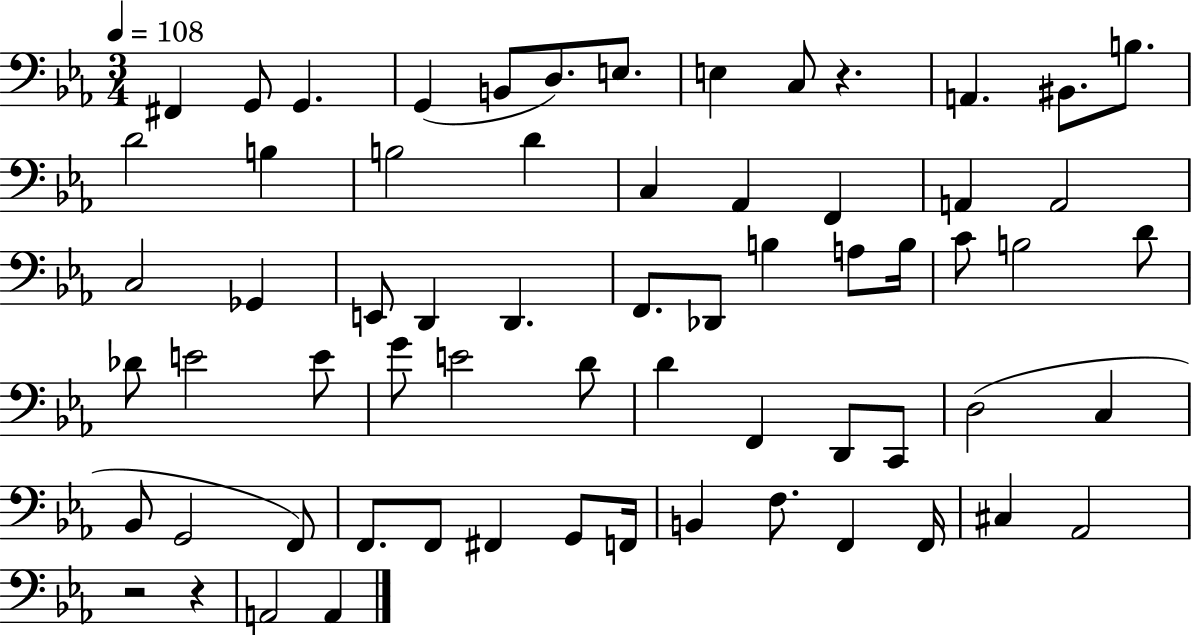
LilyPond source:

{
  \clef bass
  \numericTimeSignature
  \time 3/4
  \key ees \major
  \tempo 4 = 108
  fis,4 g,8 g,4. | g,4( b,8 d8.) e8. | e4 c8 r4. | a,4. bis,8. b8. | \break d'2 b4 | b2 d'4 | c4 aes,4 f,4 | a,4 a,2 | \break c2 ges,4 | e,8 d,4 d,4. | f,8. des,8 b4 a8 b16 | c'8 b2 d'8 | \break des'8 e'2 e'8 | g'8 e'2 d'8 | d'4 f,4 d,8 c,8 | d2( c4 | \break bes,8 g,2 f,8) | f,8. f,8 fis,4 g,8 f,16 | b,4 f8. f,4 f,16 | cis4 aes,2 | \break r2 r4 | a,2 a,4 | \bar "|."
}